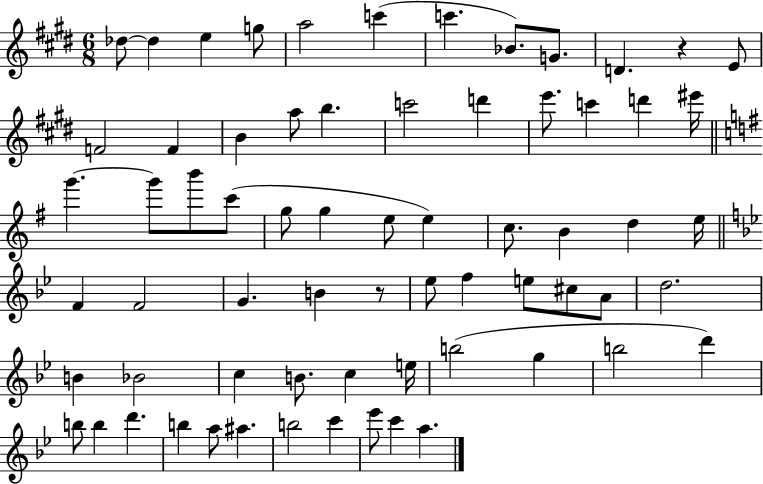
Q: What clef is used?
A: treble